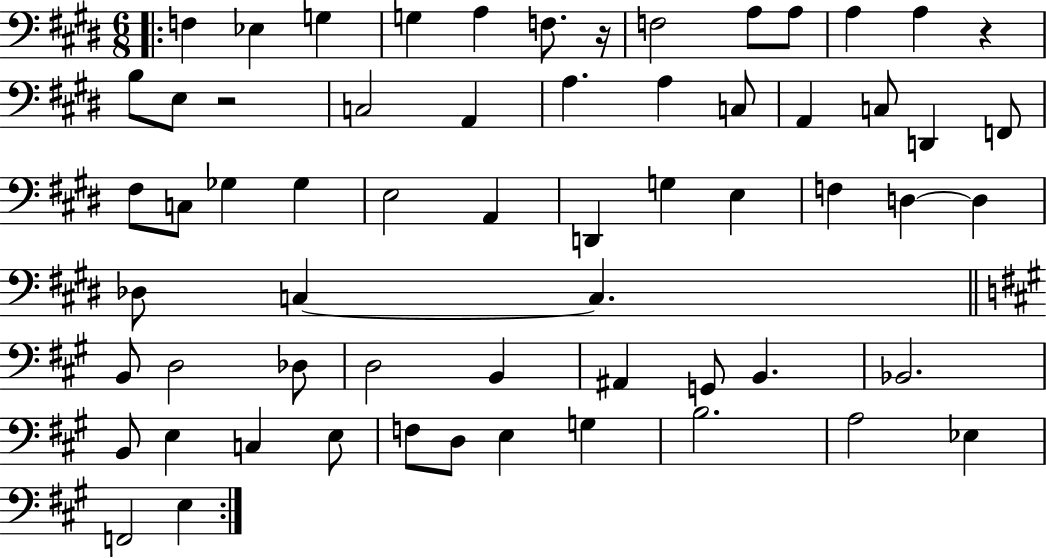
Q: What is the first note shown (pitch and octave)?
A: F3